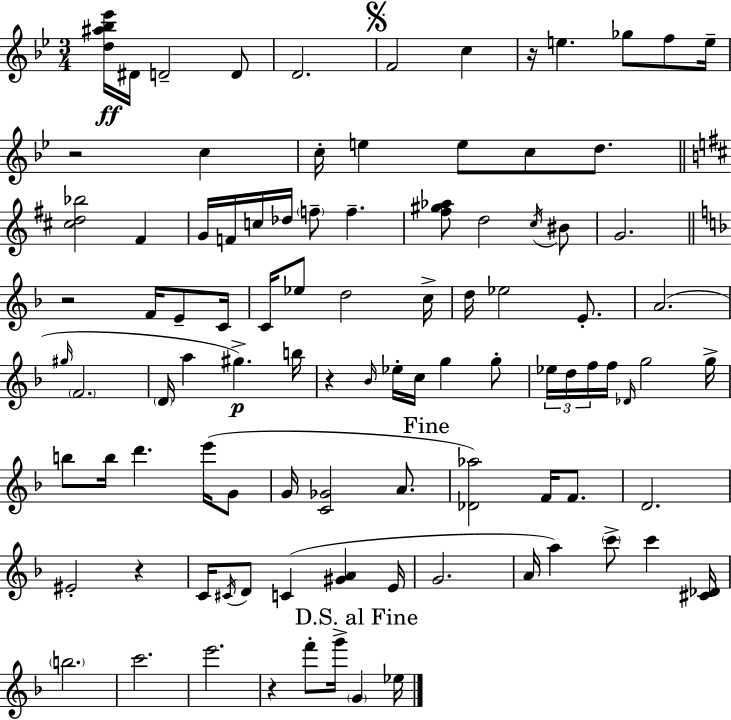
{
  \clef treble
  \numericTimeSignature
  \time 3/4
  \key bes \major
  <d'' ais'' bes'' ees'''>16\ff dis'16 d'2-- d'8 | d'2. | \mark \markup { \musicglyph "scripts.segno" } f'2 c''4 | r16 e''4. ges''8 f''8 e''16-- | \break r2 c''4 | c''16-. e''4 e''8 c''8 d''8. | \bar "||" \break \key b \minor <cis'' d'' bes''>2 fis'4 | g'16 f'16 c''16 des''16 \parenthesize f''8-- f''4.-- | <fis'' gis'' aes''>8 d''2 \acciaccatura { cis''16 } bis'8 | g'2. | \break \bar "||" \break \key f \major r2 f'16 e'8-- c'16 | c'16 ees''8 d''2 c''16-> | d''16 ees''2 e'8.-. | a'2.( | \break \grace { gis''16 } \parenthesize f'2. | \parenthesize d'16 a''4 gis''4.->\p) b''16 | r4 \grace { bes'16 } ees''16-. c''16 g''4 g''8-. | \tuplet 3/2 { ees''16 d''16 f''16 } f''16 \grace { des'16 } g''2 g''16-> | \break b''8 b''16 d'''4. e'''16( g'8 | g'16 <c' ges'>2 a'8. | \once \override Score.RehearsalMark.break-visibility = #begin-of-line-invisible \once \override Score.RehearsalMark.self-alignment-X = #RIGHT \mark "Fine" <des' aes''>2) f'16 f'8. | d'2. | \break eis'2-. r4 | c'16 \acciaccatura { cis'16 } d'8 c'4( <gis' a'>4 e'16 | g'2. | a'16 a''4) \parenthesize c'''8-> c'''4 <cis' des'>16 | \break \parenthesize b''2. | c'''2. | e'''2. | r4 f'''8-. g'''16-> \parenthesize g'4 ees''16 | \break \once \override Score.RehearsalMark.break-visibility = #begin-of-line-invisible \once \override Score.RehearsalMark.self-alignment-X = #RIGHT \mark "D.S. al Fine" \bar "|."
}